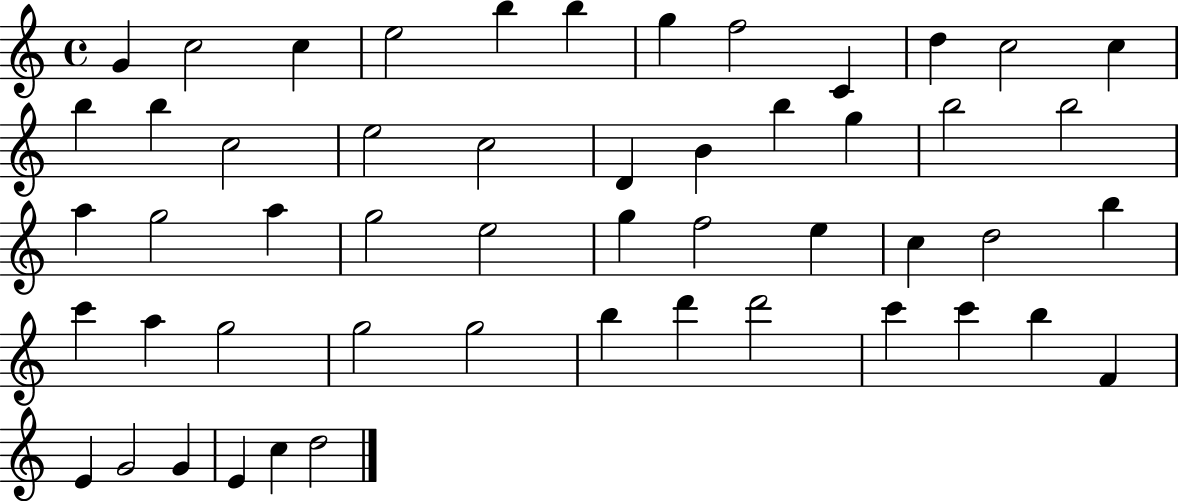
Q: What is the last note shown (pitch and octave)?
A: D5